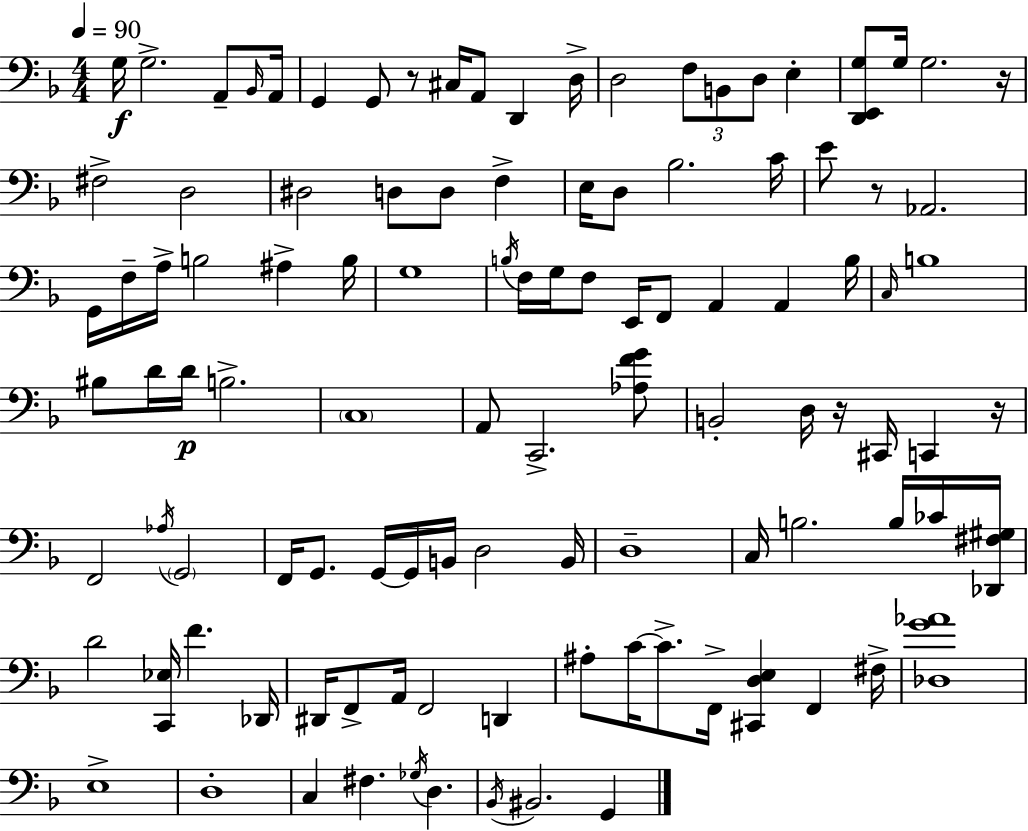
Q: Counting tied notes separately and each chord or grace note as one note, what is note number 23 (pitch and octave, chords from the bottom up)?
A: D3